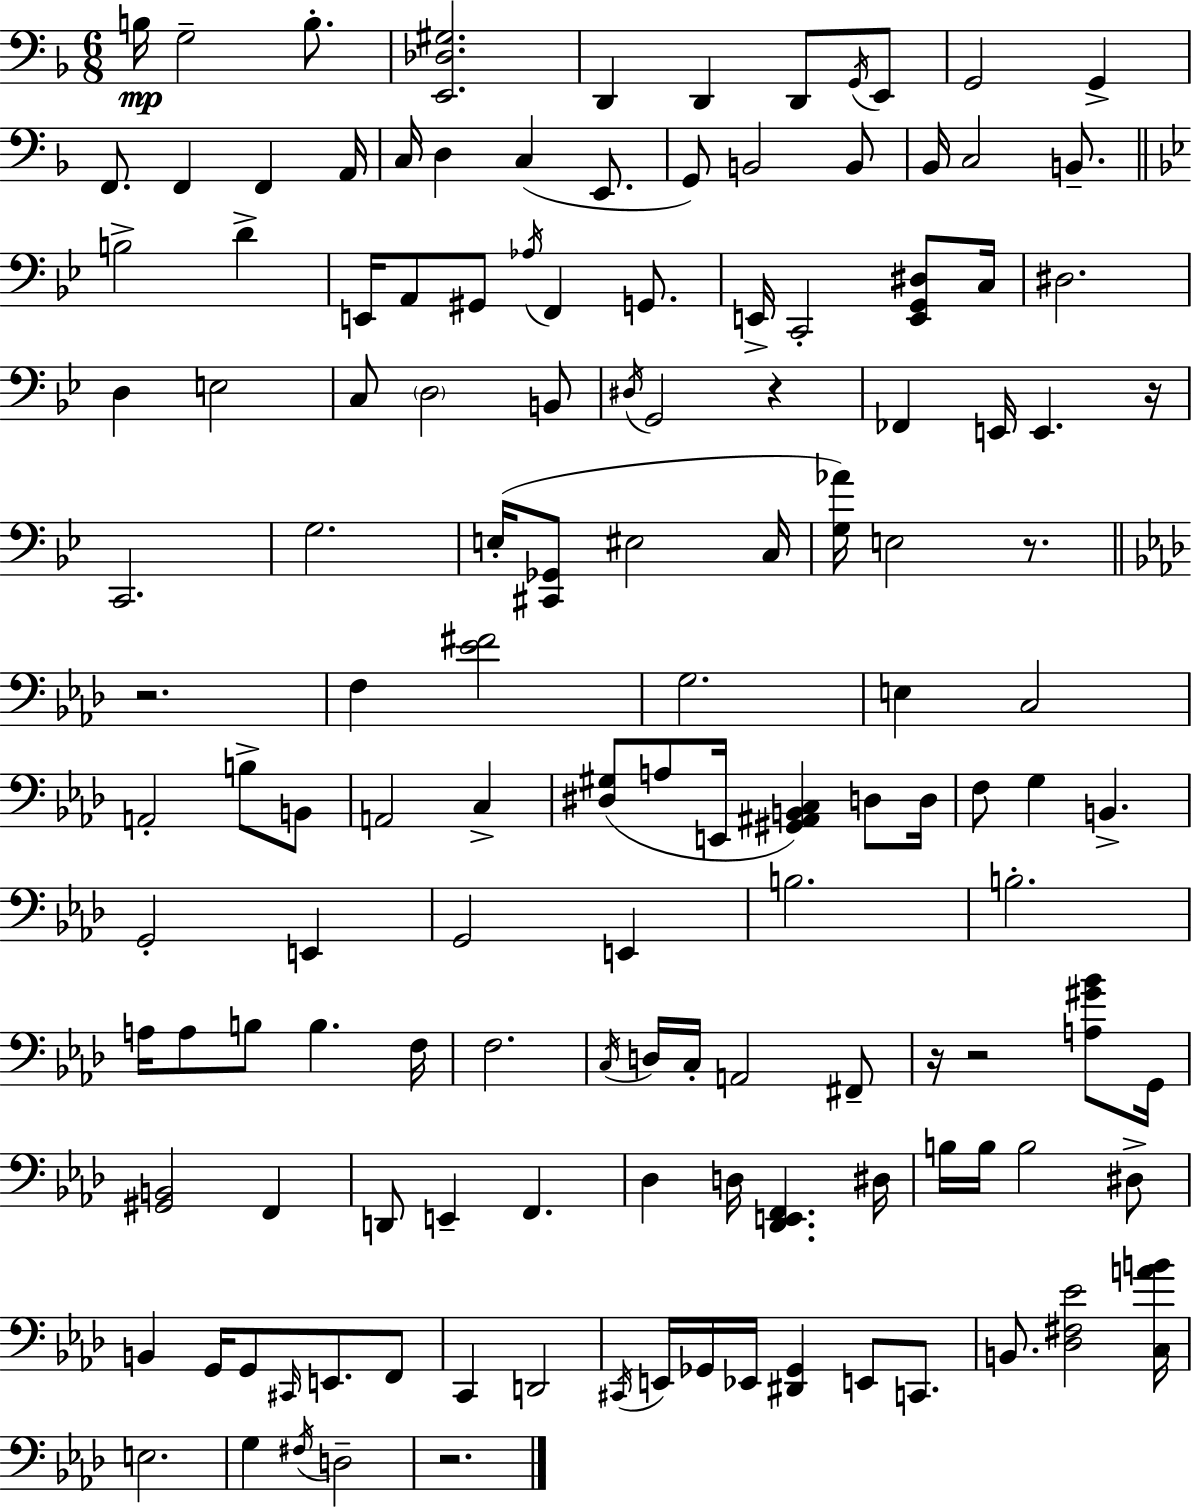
{
  \clef bass
  \numericTimeSignature
  \time 6/8
  \key d \minor
  b16\mp g2-- b8.-. | <e, des gis>2. | d,4 d,4 d,8 \acciaccatura { g,16 } e,8 | g,2 g,4-> | \break f,8. f,4 f,4 a,16 | c16 d4 c4( e,8. | g,8) b,2 b,8 | bes,16 c2 b,8.-- | \break \bar "||" \break \key bes \major b2-> d'4-> | e,16 a,8 gis,8 \acciaccatura { aes16 } f,4 g,8. | e,16-> c,2-. <e, g, dis>8 c16 | dis2. | \break d4 e2 | c8 \parenthesize d2 b,8 | \acciaccatura { dis16 } g,2 r4 | fes,4 e,16 e,4. r16 | \break c,2. | g2. | e16-.( <cis, ges,>8 eis2 c16 | <g aes'>16) e2 r8. | \break \bar "||" \break \key f \minor r2. | f4 <ees' fis'>2 | g2. | e4 c2 | \break a,2-. b8-> b,8 | a,2 c4-> | <dis gis>8( a8 e,16 <gis, ais, b, c>4) d8 d16 | f8 g4 b,4.-> | \break g,2-. e,4 | g,2 e,4 | b2. | b2.-. | \break a16 a8 b8 b4. f16 | f2. | \acciaccatura { c16 } d16 c16-. a,2 fis,8-- | r16 r2 <a gis' bes'>8 g,16 | \break <gis, b,>2 f,4 | d,8 e,4-- f,4. | des4 d16 <des, e, f,>4. dis16 | b16 b16 b2 dis8-> | \break b,4 g,16 g,8 \grace { cis,16 } e,8. f,8 | c,4 d,2 | \acciaccatura { cis,16 } e,16 ges,16 ees,16 <dis, ges,>4 e,8 c,8. | b,8. <des fis ees'>2 <c a' b'>16 | \break e2. | g4 \acciaccatura { fis16 } d2-- | r2. | \bar "|."
}